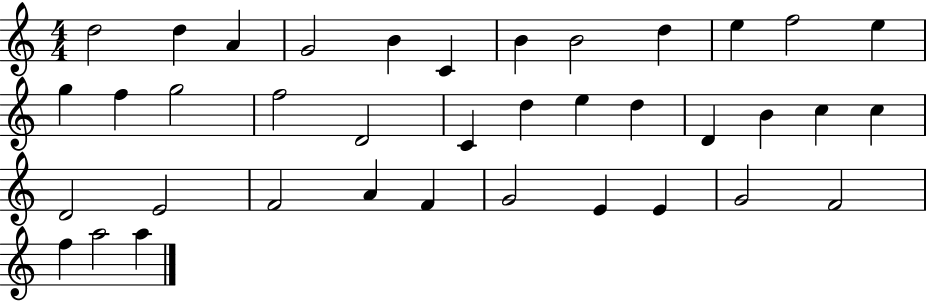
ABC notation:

X:1
T:
M:4/4
L:1/8
K:C
d4 d2 A2 | G4 B2 C2 | B2 B4 d2 | e2 f4 e2 |
g2 f2 g4 | f4 D4 | C2 d2 e2 d2 | D2 B2 c2 c2 |
D4 E4 | F4 A2 F2 | G4 E2 E2 | G4 F4 |
f2 a4 a2 |]